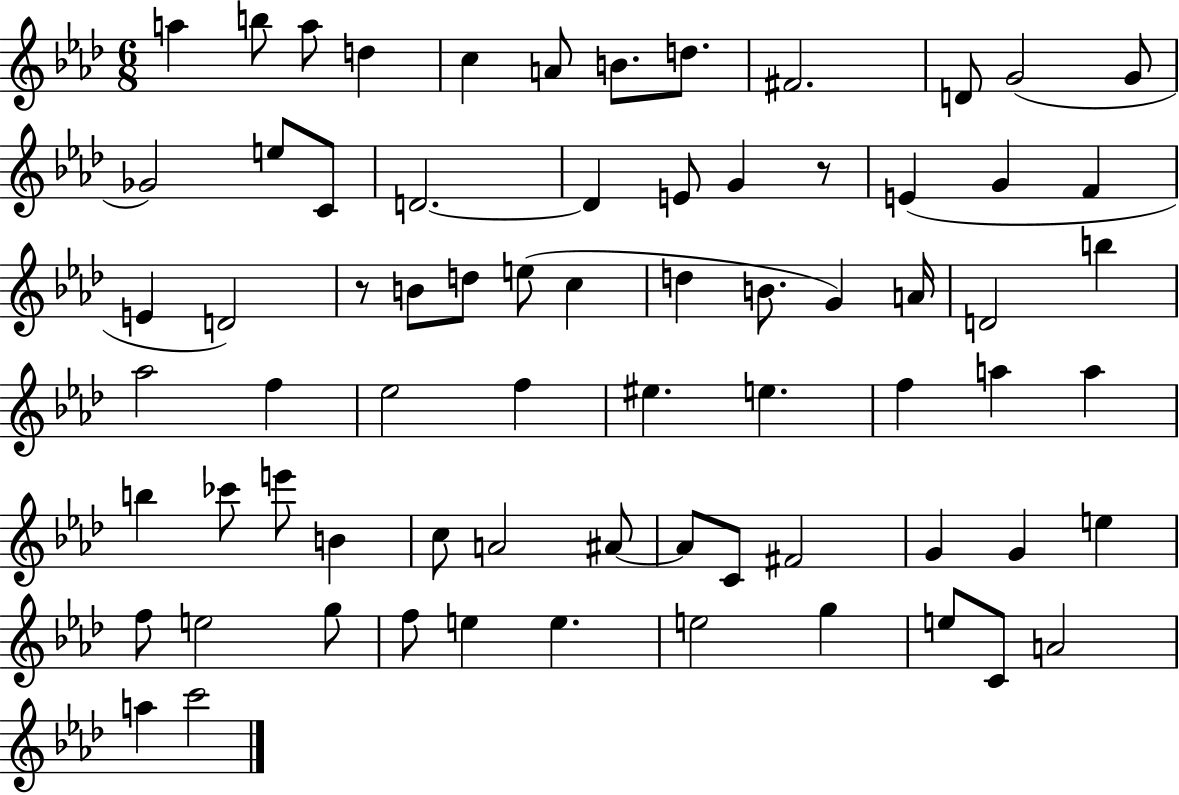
X:1
T:
M:6/8
L:1/8
K:Ab
=a2 =b =a =d2 | c2 =A =B3/2 =d3/2 | ^F6 | =D (G4 G |
_G4) =e C | =D6- | =D2 =E G2 z | (=E2 G2 F2 |
=E2 =D4) | z =B =d (=e c2 | =d2 =B3/2 G2) =A/2 | =D4 =b2 |
a4 f2 | e4 f2 | ^e3 =e3 | f2 =a2 =a2 |
=b2 _c' =e' =B2 | c =A4 ^A- | ^A C ^F4 | G2 G2 =e2 |
f =e4 g | f =e2 =e3 | =e4 g2 | =e C =A4 |
=a2 c'4 |]